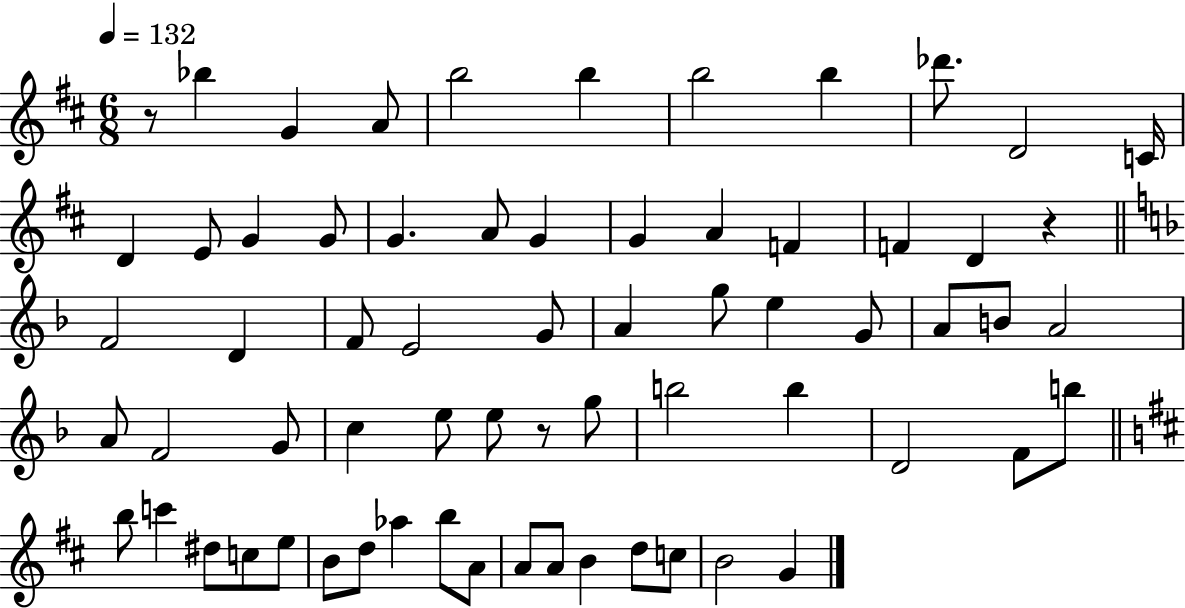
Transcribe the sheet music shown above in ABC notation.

X:1
T:
M:6/8
L:1/8
Q:1/4=132
K:D
z _b2 G2 A | b4 b2 | b4 b2 | _d'3/2 =D4 =C/2 |
D2 E G2 G | G3 A G2 | G2 A2 =F2 | =F2 D2 z2 ||
K:F
F4 D2 | F E4 G | A2 g e2 G | A =B A4 |
A F4 G | c2 e e z g | =b4 =b2 | D4 F =b ||
K:Bm
b =c'2 ^d =c e | B d _a2 b =A | A A B2 d =c | B4 G2 |]